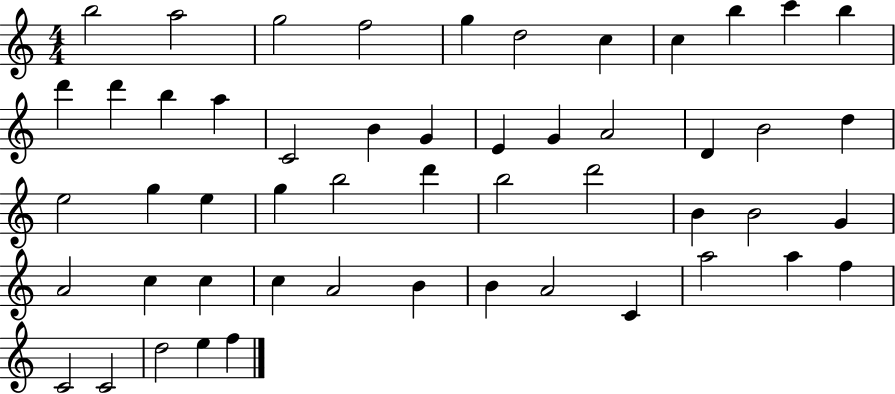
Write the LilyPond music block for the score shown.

{
  \clef treble
  \numericTimeSignature
  \time 4/4
  \key c \major
  b''2 a''2 | g''2 f''2 | g''4 d''2 c''4 | c''4 b''4 c'''4 b''4 | \break d'''4 d'''4 b''4 a''4 | c'2 b'4 g'4 | e'4 g'4 a'2 | d'4 b'2 d''4 | \break e''2 g''4 e''4 | g''4 b''2 d'''4 | b''2 d'''2 | b'4 b'2 g'4 | \break a'2 c''4 c''4 | c''4 a'2 b'4 | b'4 a'2 c'4 | a''2 a''4 f''4 | \break c'2 c'2 | d''2 e''4 f''4 | \bar "|."
}